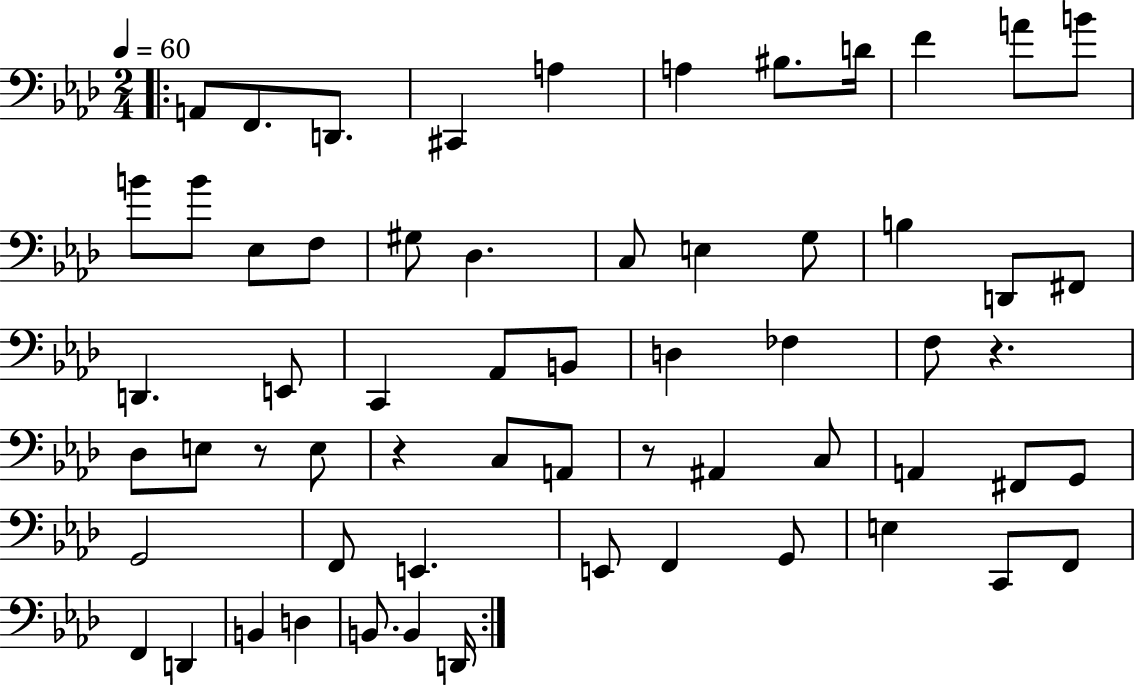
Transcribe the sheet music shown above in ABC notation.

X:1
T:
M:2/4
L:1/8
Q:1/4=60
K:Ab clef=bass
|: =A,, F,,3/2 =D,,3/2 | ^C,,2 =A,2 | =A,2 ^B,3/2 =D/2 | F2 =A =B |
=B =B E, F, | ^G, D,3 | C, =E,2 G, | =B,2 =D,, ^F,, |
=D,,3 =E,, | C,,2 A,, =B,, | =D,2 _F,2 | F, z3 |
D, =E, z =E, | z2 C, =A,, | z ^A,,2 C, | =A,,2 ^F,, G,, |
G,,4 | F,, =E,,3 | =E,, F,,2 G,, | =E,2 C,, F,, |
F,,2 =D,,2 | =B,,2 =D,2 | =B,,3/2 =B,,2 =D,,/2 :|